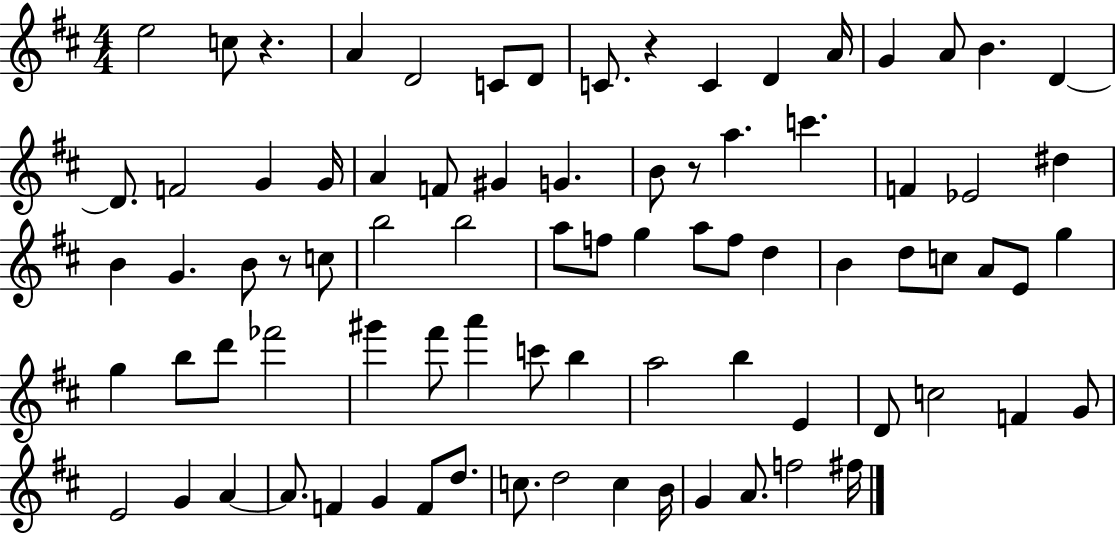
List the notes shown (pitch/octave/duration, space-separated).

E5/h C5/e R/q. A4/q D4/h C4/e D4/e C4/e. R/q C4/q D4/q A4/s G4/q A4/e B4/q. D4/q D4/e. F4/h G4/q G4/s A4/q F4/e G#4/q G4/q. B4/e R/e A5/q. C6/q. F4/q Eb4/h D#5/q B4/q G4/q. B4/e R/e C5/e B5/h B5/h A5/e F5/e G5/q A5/e F5/e D5/q B4/q D5/e C5/e A4/e E4/e G5/q G5/q B5/e D6/e Fb6/h G#6/q F#6/e A6/q C6/e B5/q A5/h B5/q E4/q D4/e C5/h F4/q G4/e E4/h G4/q A4/q A4/e. F4/q G4/q F4/e D5/e. C5/e. D5/h C5/q B4/s G4/q A4/e. F5/h F#5/s